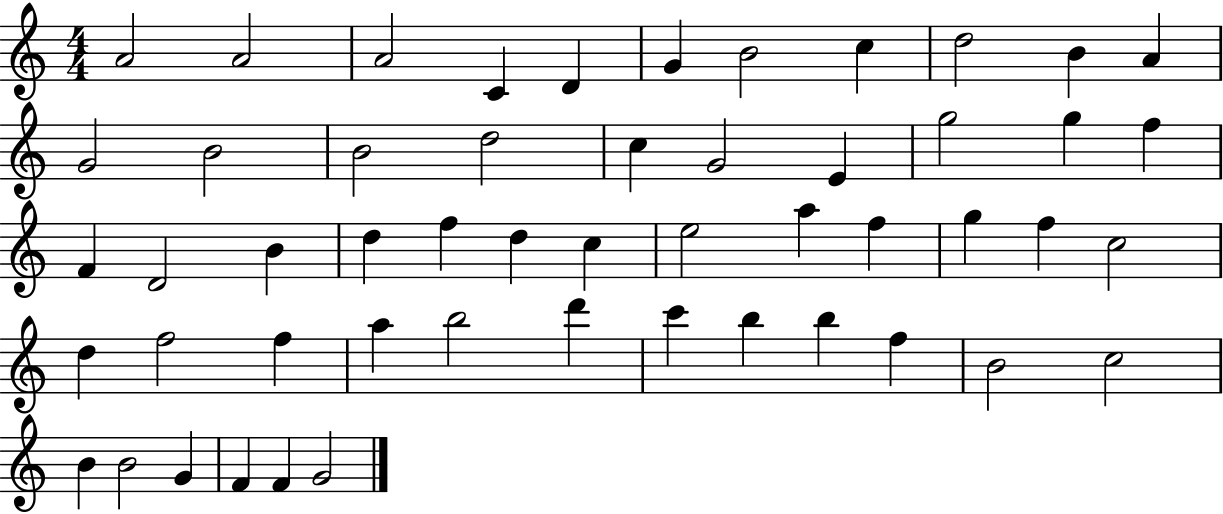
A4/h A4/h A4/h C4/q D4/q G4/q B4/h C5/q D5/h B4/q A4/q G4/h B4/h B4/h D5/h C5/q G4/h E4/q G5/h G5/q F5/q F4/q D4/h B4/q D5/q F5/q D5/q C5/q E5/h A5/q F5/q G5/q F5/q C5/h D5/q F5/h F5/q A5/q B5/h D6/q C6/q B5/q B5/q F5/q B4/h C5/h B4/q B4/h G4/q F4/q F4/q G4/h